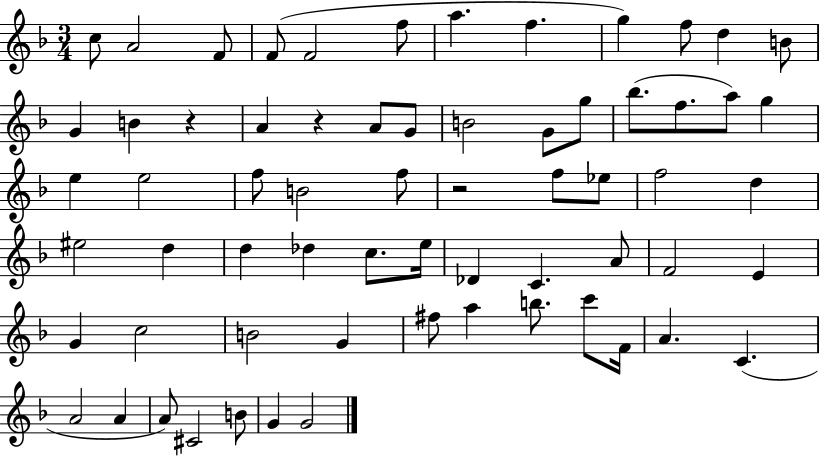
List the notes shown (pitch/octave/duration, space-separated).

C5/e A4/h F4/e F4/e F4/h F5/e A5/q. F5/q. G5/q F5/e D5/q B4/e G4/q B4/q R/q A4/q R/q A4/e G4/e B4/h G4/e G5/e Bb5/e. F5/e. A5/e G5/q E5/q E5/h F5/e B4/h F5/e R/h F5/e Eb5/e F5/h D5/q E#5/h D5/q D5/q Db5/q C5/e. E5/s Db4/q C4/q. A4/e F4/h E4/q G4/q C5/h B4/h G4/q F#5/e A5/q B5/e. C6/e F4/s A4/q. C4/q. A4/h A4/q A4/e C#4/h B4/e G4/q G4/h